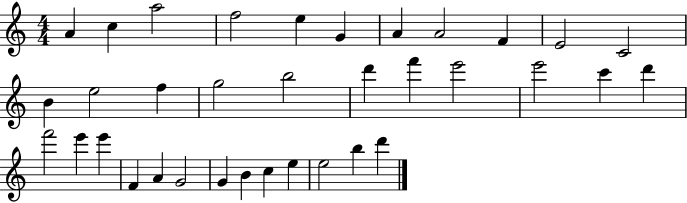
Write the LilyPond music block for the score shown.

{
  \clef treble
  \numericTimeSignature
  \time 4/4
  \key c \major
  a'4 c''4 a''2 | f''2 e''4 g'4 | a'4 a'2 f'4 | e'2 c'2 | \break b'4 e''2 f''4 | g''2 b''2 | d'''4 f'''4 e'''2 | e'''2 c'''4 d'''4 | \break f'''2 e'''4 e'''4 | f'4 a'4 g'2 | g'4 b'4 c''4 e''4 | e''2 b''4 d'''4 | \break \bar "|."
}